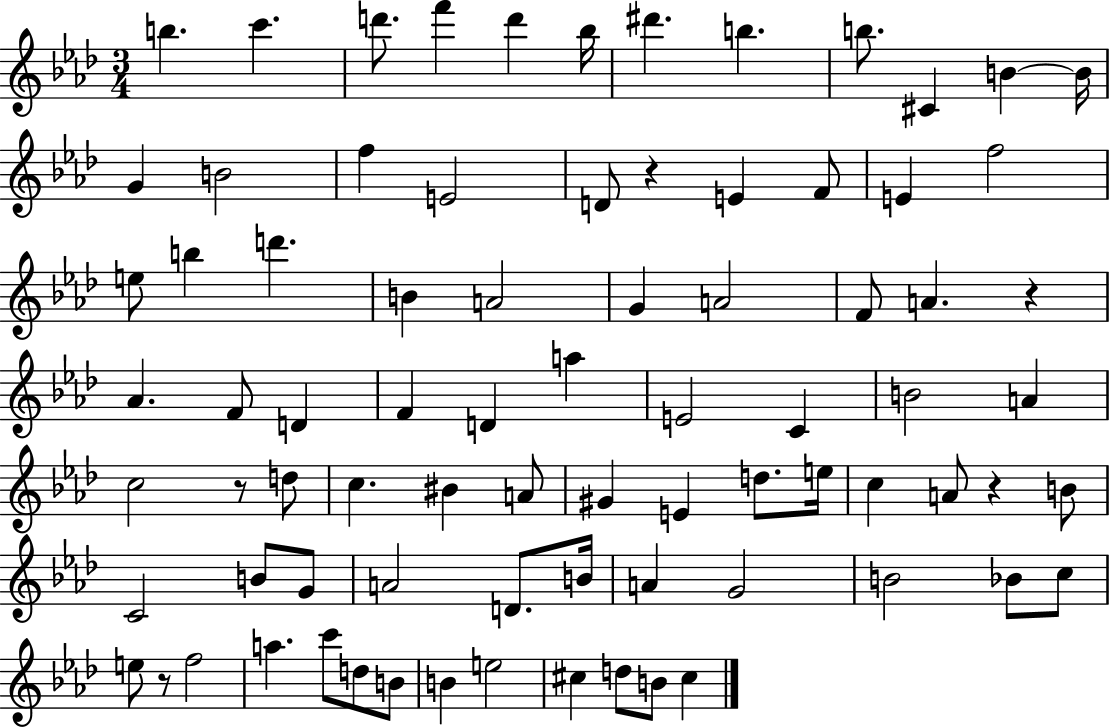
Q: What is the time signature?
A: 3/4